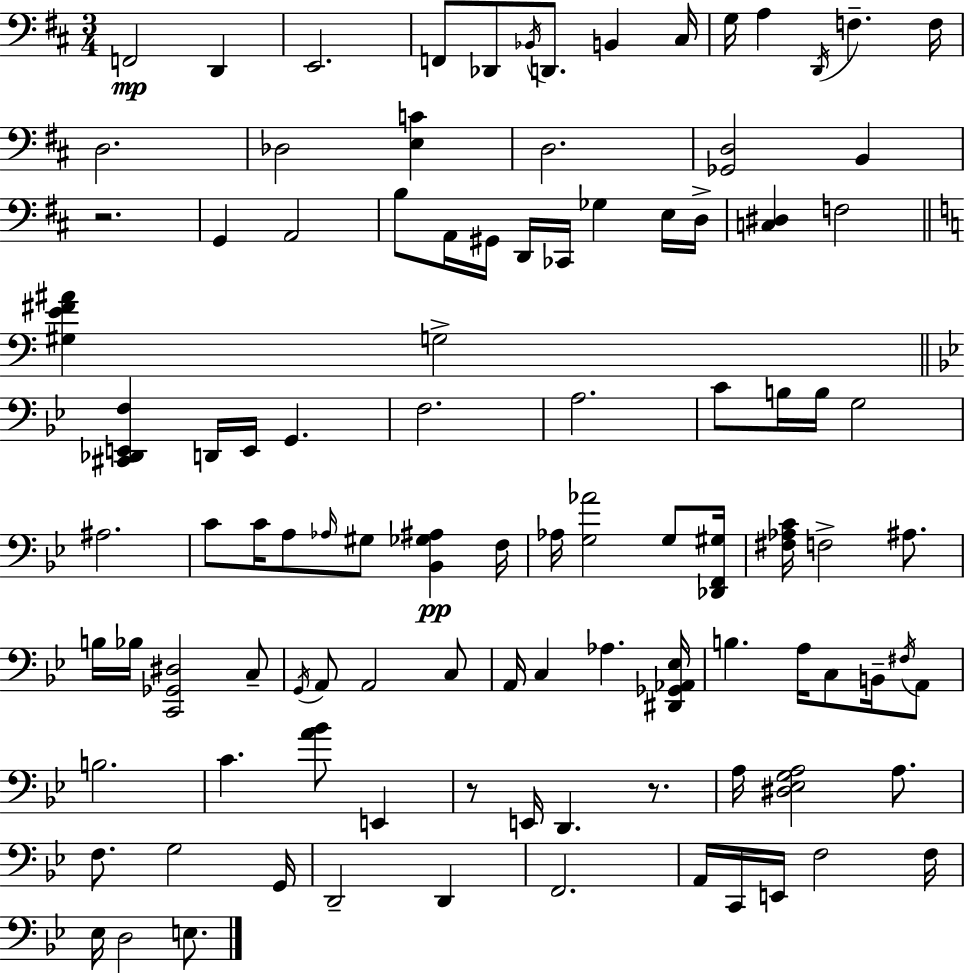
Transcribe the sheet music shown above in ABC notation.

X:1
T:
M:3/4
L:1/8
K:D clef=bass
!mp!=F,,4 D,,2 | E,,6 | =F,, _D,, {/_B,,/2} =D,,3/2 =B,,2 C,/2 | G,/2 A,2 {/D,,/2} !tenuto!=F,3 =F,/2 |
D,6 | _D,4 [E,=C]2 | D,6 | [_G,,D,]4 B,,2 |
z6 | G,,2 A,,4 | B, A,,/2 ^G,,/2 D,,/2 _C,,/2 _G,2 E,/2 !accent!D,/2 | [=C,^D,]2 =F,4 ||
K:C clef=bass
[^G,E^F^A]2 !accent!=G,4 ||
K:Bb clef=bass
[^C,,_D,,=E,,F,]2 =D,,/2 =E,,/2 G,,3 | F,6 | A,6 | C =B,/2 =B,/2 G,4 |
^A,6 | C C/2 A, {_A,/2} ^G, !pp![B,,_G,^A,]2 F,/2 | _A,/2 [G,_A]4 G, [_D,,F,,^G,]/2 | [^F,_A,C]/2 !accent!=F,4 ^A,3/2 |
=B,/2 _B,/2 [C,,_G,,^D,]4 !tenuto!C, | {/G,,/2} A,, A,,4 C, | A,,/2 C,2 _A,3 [^D,,_G,,_A,,E,]/2 | =B,3 A,/2 C, !tenuto!=B,,/2 {/^F,/2} A,, |
=B,6 | C3 [AB] =E,,2 | z =E,,/2 D,,3 z3/2 | A,/2 [^D,E,G,A,]4 A,3/2 |
F,3/2 G,4 G,,/2 | !tenuto!D,,4 D,,2 | F,,6 | A,,/2 C,,/2 =E,,/2 F,4 F,/2 |
E,/2 D,4 =E,3/2 |]